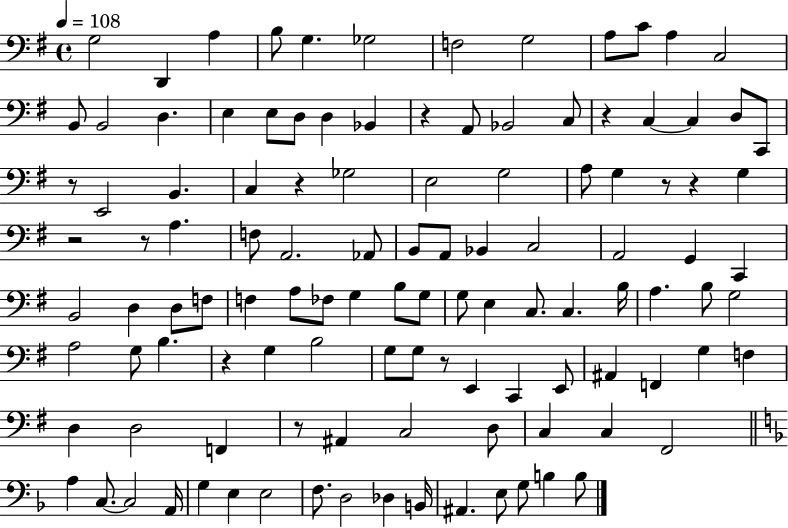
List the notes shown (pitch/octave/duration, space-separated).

G3/h D2/q A3/q B3/e G3/q. Gb3/h F3/h G3/h A3/e C4/e A3/q C3/h B2/e B2/h D3/q. E3/q E3/e D3/e D3/q Bb2/q R/q A2/e Bb2/h C3/e R/q C3/q C3/q D3/e C2/e R/e E2/h B2/q. C3/q R/q Gb3/h E3/h G3/h A3/e G3/q R/e R/q G3/q R/h R/e A3/q. F3/e A2/h. Ab2/e B2/e A2/e Bb2/q C3/h A2/h G2/q C2/q B2/h D3/q D3/e F3/e F3/q A3/e Fb3/e G3/q B3/e G3/e G3/e E3/q C3/e. C3/q. B3/s A3/q. B3/e G3/h A3/h G3/e B3/q. R/q G3/q B3/h G3/e G3/e R/e E2/q C2/q E2/e A#2/q F2/q G3/q F3/q D3/q D3/h F2/q R/e A#2/q C3/h D3/e C3/q C3/q F#2/h A3/q C3/e. C3/h A2/s G3/q E3/q E3/h F3/e. D3/h Db3/q B2/s A#2/q. E3/e G3/e B3/q B3/e